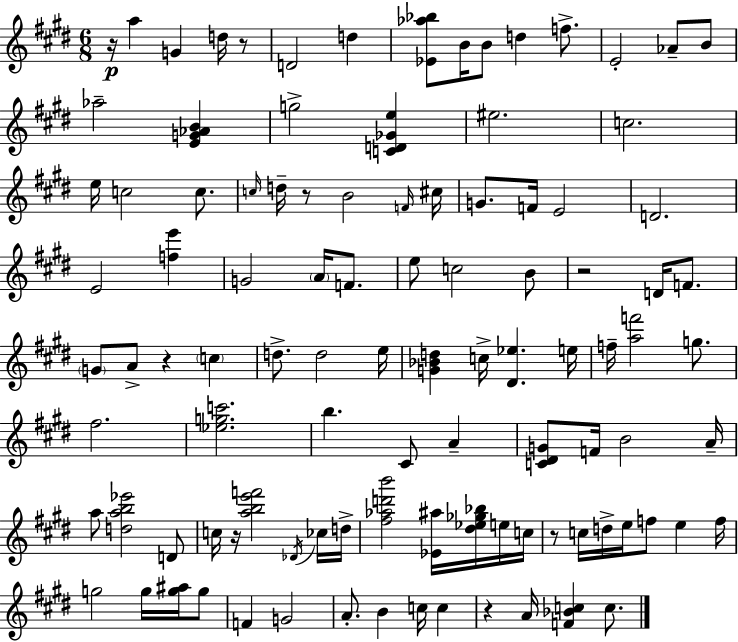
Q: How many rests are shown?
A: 8